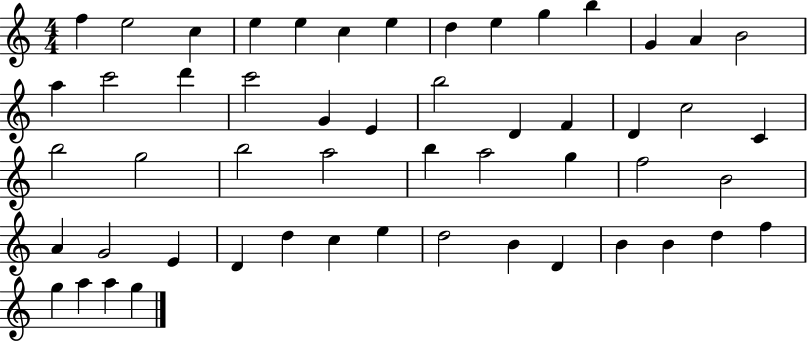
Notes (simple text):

F5/q E5/h C5/q E5/q E5/q C5/q E5/q D5/q E5/q G5/q B5/q G4/q A4/q B4/h A5/q C6/h D6/q C6/h G4/q E4/q B5/h D4/q F4/q D4/q C5/h C4/q B5/h G5/h B5/h A5/h B5/q A5/h G5/q F5/h B4/h A4/q G4/h E4/q D4/q D5/q C5/q E5/q D5/h B4/q D4/q B4/q B4/q D5/q F5/q G5/q A5/q A5/q G5/q